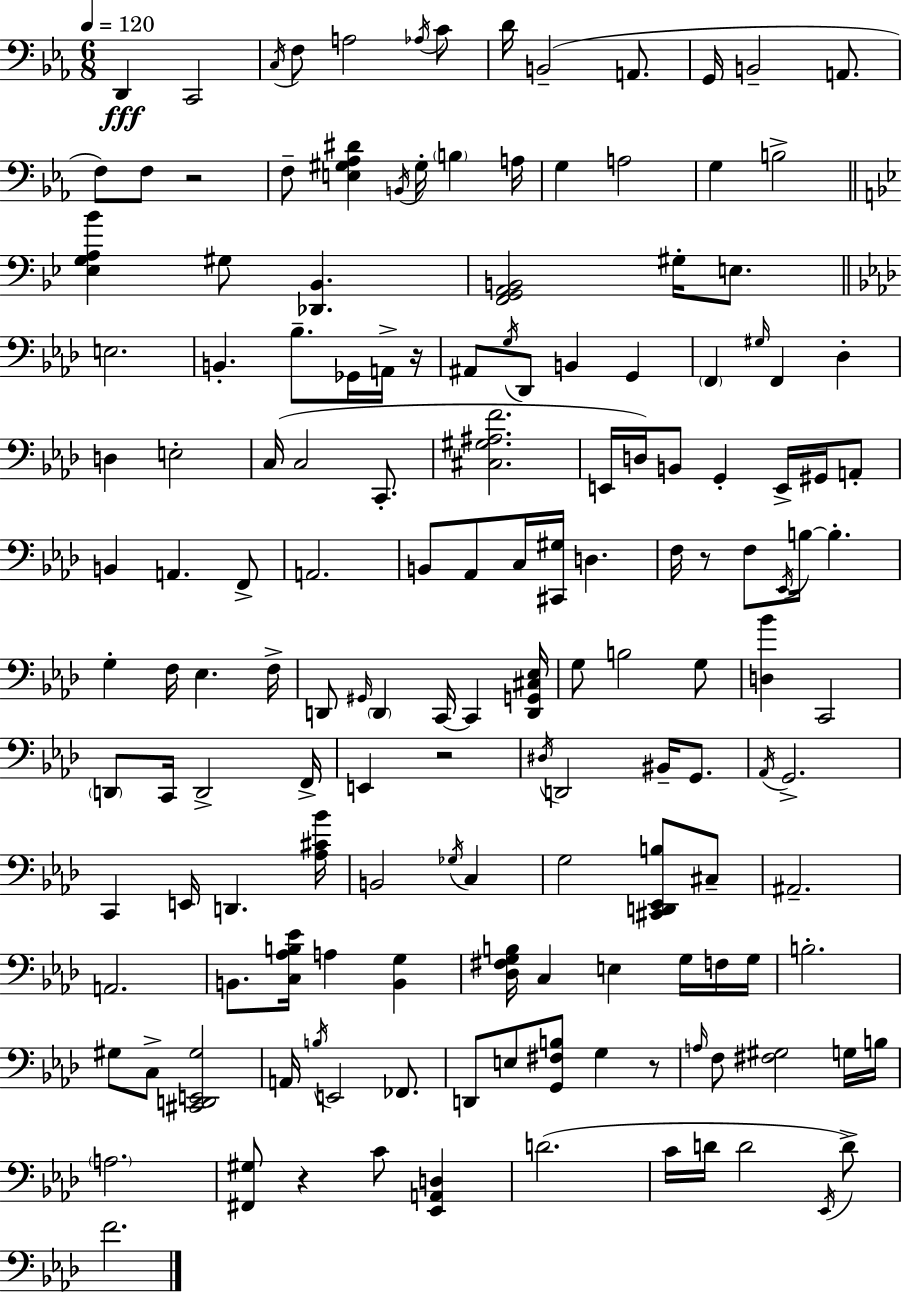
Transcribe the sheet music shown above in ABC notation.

X:1
T:
M:6/8
L:1/8
Q:1/4=120
K:Eb clef=bass
!fff!D,,2 C,,4 | {/C,/2} F, =A,4 {/_A,/2} C | D/2 (!tenuto!=B,,4 =A,,3/2 | G,,/2 !tenuto!=B,,4 =A,,3/2 |
F,) F, z4 | !tenuto!F, [=E,^G,A,^D]2 {/=B,,/2} .^G,/2 =B,2 =A,/2 | G,2 =A,4 | G,2 !accent!=B,4 ||
K:Bb clef=bass
[E,G,A,B]2 ^G, [_D,,B,,]3 | [F,,G,,A,,=B,,]4 .^G,/2 =E,3/2 ||
K:Ab clef=bass
=E,6 | .=B,,3 !tenuto!_B,3/2 _G,,/2 !accent!=A,,/2 z/2 | ^A,, {/G,/2} D,, =B,,2 G,,2 | F,,2 {^G,/2} F,,2 .D,2 |
=D,2 .=E,4 | (C,/2 C,4 .C,,3/2 | [^C,^G,^A,F]6 | =E,,/2 =D,/2) =B,, .G,,2 !accent!=E,,/2 ^G,,/2 .=A,, |
=B,,2 =A,,3 !accent!F,, | =A,,6 | =B,, A,, C,/2 [^C,,^G,]/2 =D,3 | F,/2 z F, {/E,,/2} =B,/2- .=B,3 |
.G,2 F,/2 E,3 !accent!F,/2 | =D,, {^G,,/2} =D,,2 C,,/2- C,,2 [=D,,=G,,^C,E,]/2 | G, =B,4 G, | [=D,B]2 C,,4 |
=D,, C,,/2 !accent!=D,,4 !accent!F,,/2 | =E,,2 z4 | {/^D,/2} =D,,4 !tenuto!^B,,/2 G,,3/2 | {/A,,/2} !accent!G,,6 |
C,,2 =E,,/2 =D,,3 [A,^CB]/2 | =B,,4 {/_G,/2} C,2 | G,4 [^C,,=D,,E,,=B,] !tenuto!^C, | !tenuto!^A,,6 |
=A,,6 | =B,,3/2 [C,A,=B,E]/2 =A,2 [=B,,G,]2 | [D,^F,G,=B,]/2 C,2 =E,2 G,/2 =F,/2 G,/2 | .=B,6 |
^G, !accent!C, [^C,,=D,,=E,,^G,]4 | =A,,/2 {/=B,/2} =E,,4 _F,,3/2 | =D,, =E, [G,,^F,=B,] G,2 z | {=A,/2} F, [^F,^G,]4 =G,/2 =B,/2 |
=A,6 | [^F,,^G,] z2 C [E,,=A,,=D,]2 | (=D6 | C/2 =D/2 =D4 {/E,,/2} !accent!=D) |
F6 |]